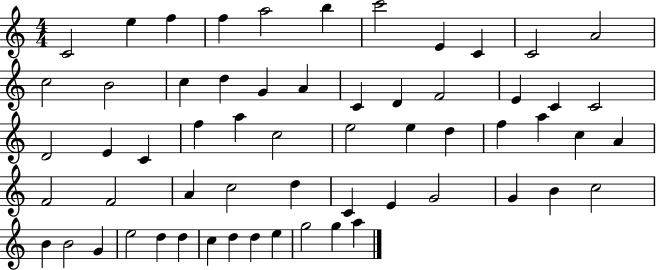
C4/h E5/q F5/q F5/q A5/h B5/q C6/h E4/q C4/q C4/h A4/h C5/h B4/h C5/q D5/q G4/q A4/q C4/q D4/q F4/h E4/q C4/q C4/h D4/h E4/q C4/q F5/q A5/q C5/h E5/h E5/q D5/q F5/q A5/q C5/q A4/q F4/h F4/h A4/q C5/h D5/q C4/q E4/q G4/h G4/q B4/q C5/h B4/q B4/h G4/q E5/h D5/q D5/q C5/q D5/q D5/q E5/q G5/h G5/q A5/q